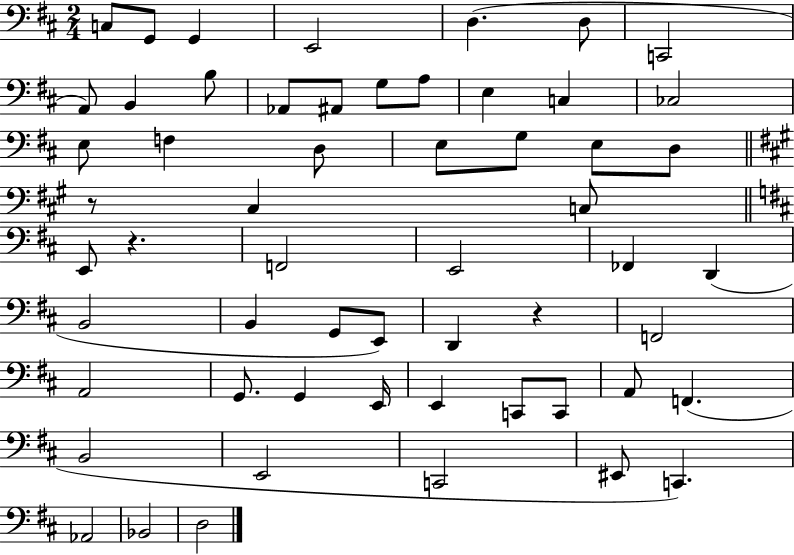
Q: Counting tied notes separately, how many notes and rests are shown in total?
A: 57